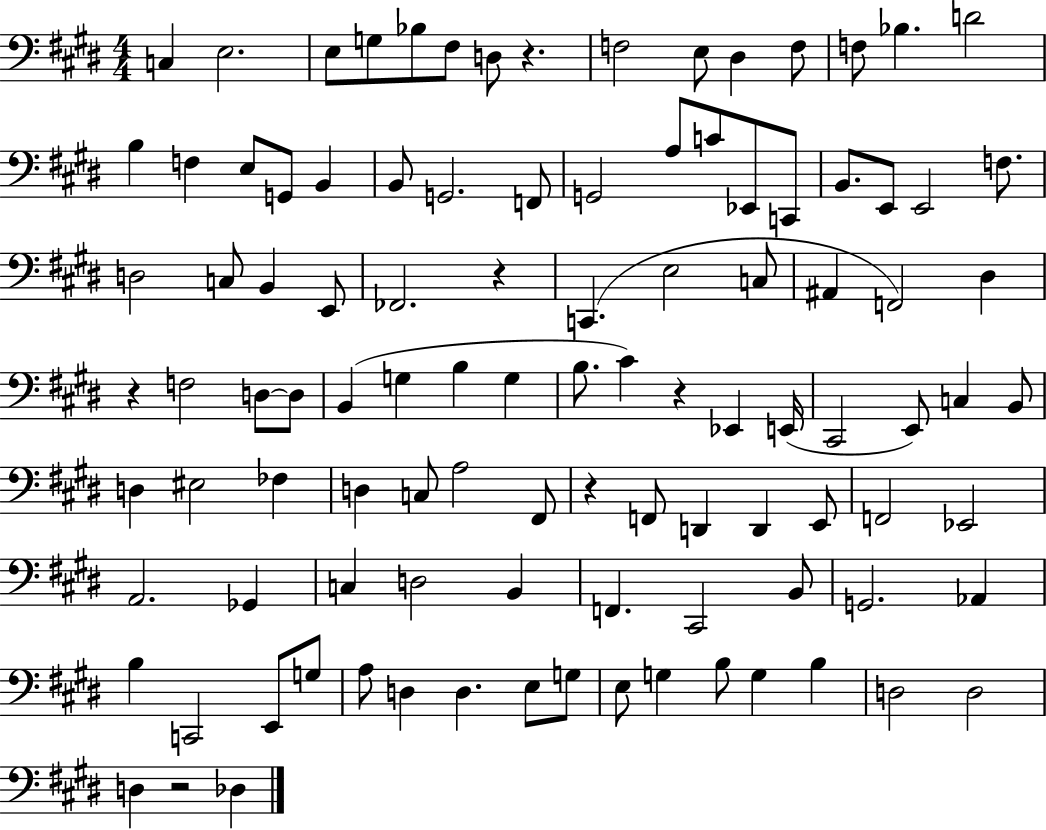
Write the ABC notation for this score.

X:1
T:
M:4/4
L:1/8
K:E clef=bass
=C,2 E,6 | E, =G, _B, F, =D, z3 | =F,4 E, D,2 =F, | =F, _B,3 =D4 |
B,2 =F,2 E, =G,, B,,2 | B,, =G,,6 =F,, | =G,,4 A, =C _E,, =C,, | B,,3/2 E,, E,,4 =F,3/2 |
=D,4 =C, B,,2 E,, | _F,,6 z2 | (=C,,3 E,4 =C, | ^A,,2 =F,,4) D,2 |
z2 =F,4 =D,- =D, | (B,,2 =G,2 B,2 =G,2 | B,3/2 C2) z2 _E,,2 (=E,,/2 | C,,4 E,,) =C,2 B,, |
=D,2 ^E,4 _F,2 | =D,2 =C, A,4 F,, | z2 =F,, =D,,2 =D,,2 E,, | =F,,4 _E,,4 |
A,,6 _G,,2 | =C,2 =D,4 B,,2 | =F,,3 C,,4 B,, | =G,,6 _A,,2 |
B,2 =C,,4 E,, =G, | A, =D,2 =D,3 E, =G, | E, =G,2 B, =G,2 B,2 | =D,4 =D,4 |
=D,2 z4 _D,2 |]